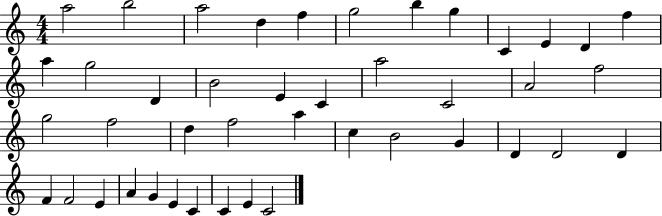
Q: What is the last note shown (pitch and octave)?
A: C4